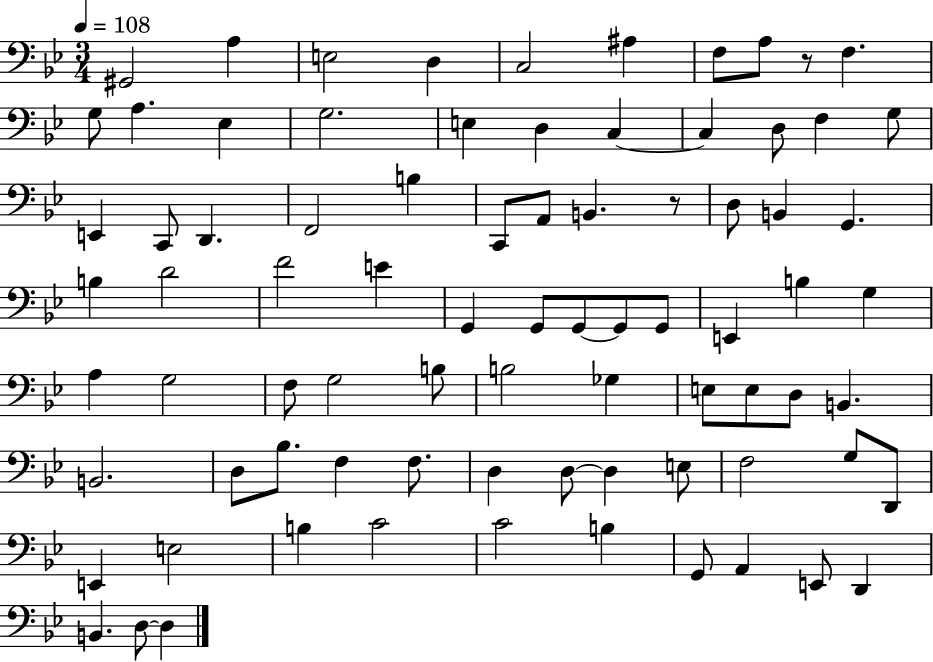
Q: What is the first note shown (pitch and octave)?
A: G#2